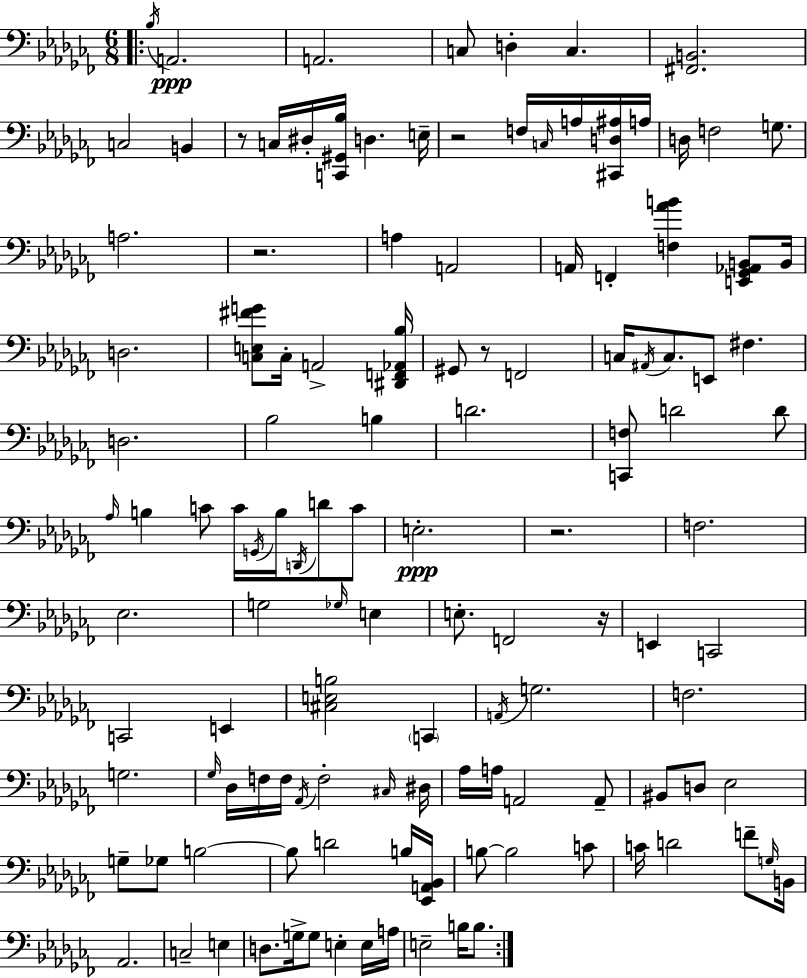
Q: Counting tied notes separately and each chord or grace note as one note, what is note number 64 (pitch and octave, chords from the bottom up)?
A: E3